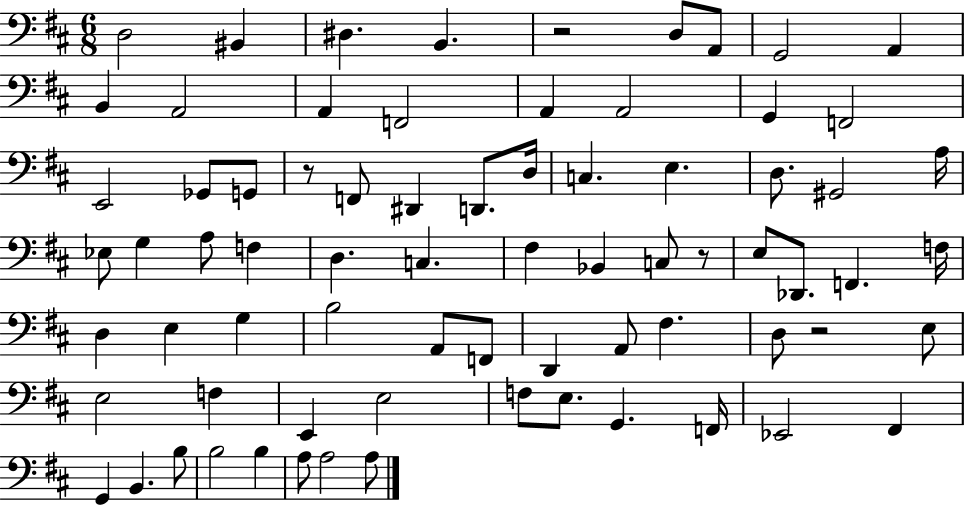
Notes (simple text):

D3/h B#2/q D#3/q. B2/q. R/h D3/e A2/e G2/h A2/q B2/q A2/h A2/q F2/h A2/q A2/h G2/q F2/h E2/h Gb2/e G2/e R/e F2/e D#2/q D2/e. D3/s C3/q. E3/q. D3/e. G#2/h A3/s Eb3/e G3/q A3/e F3/q D3/q. C3/q. F#3/q Bb2/q C3/e R/e E3/e Db2/e. F2/q. F3/s D3/q E3/q G3/q B3/h A2/e F2/e D2/q A2/e F#3/q. D3/e R/h E3/e E3/h F3/q E2/q E3/h F3/e E3/e. G2/q. F2/s Eb2/h F#2/q G2/q B2/q. B3/e B3/h B3/q A3/e A3/h A3/e